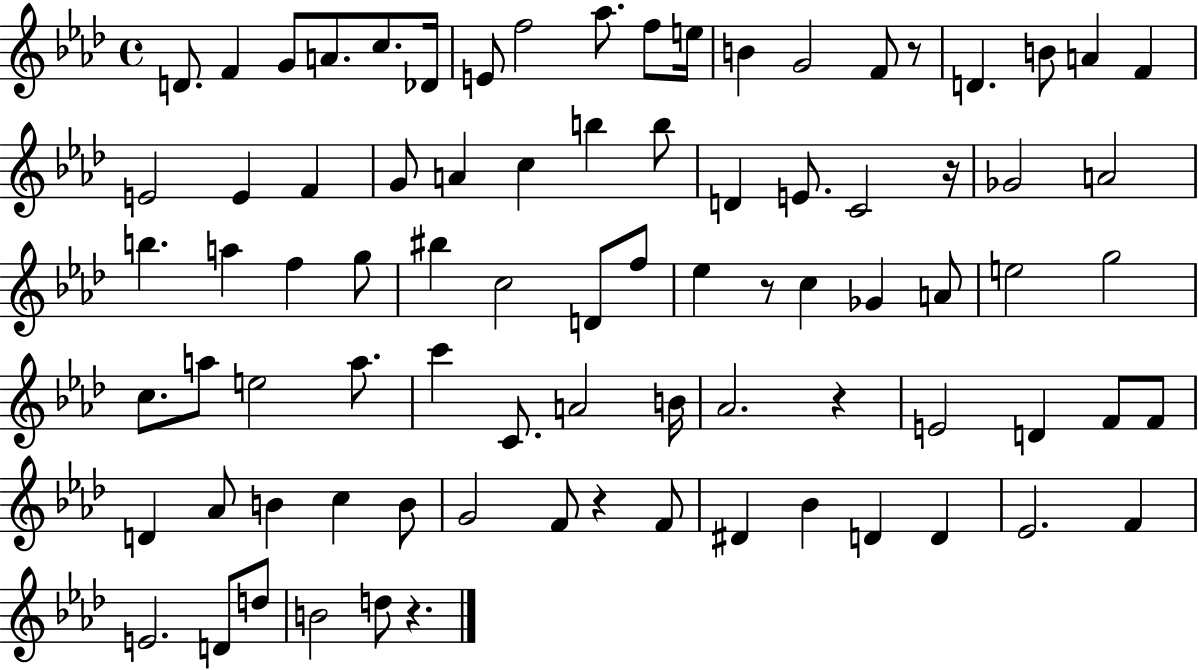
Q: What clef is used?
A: treble